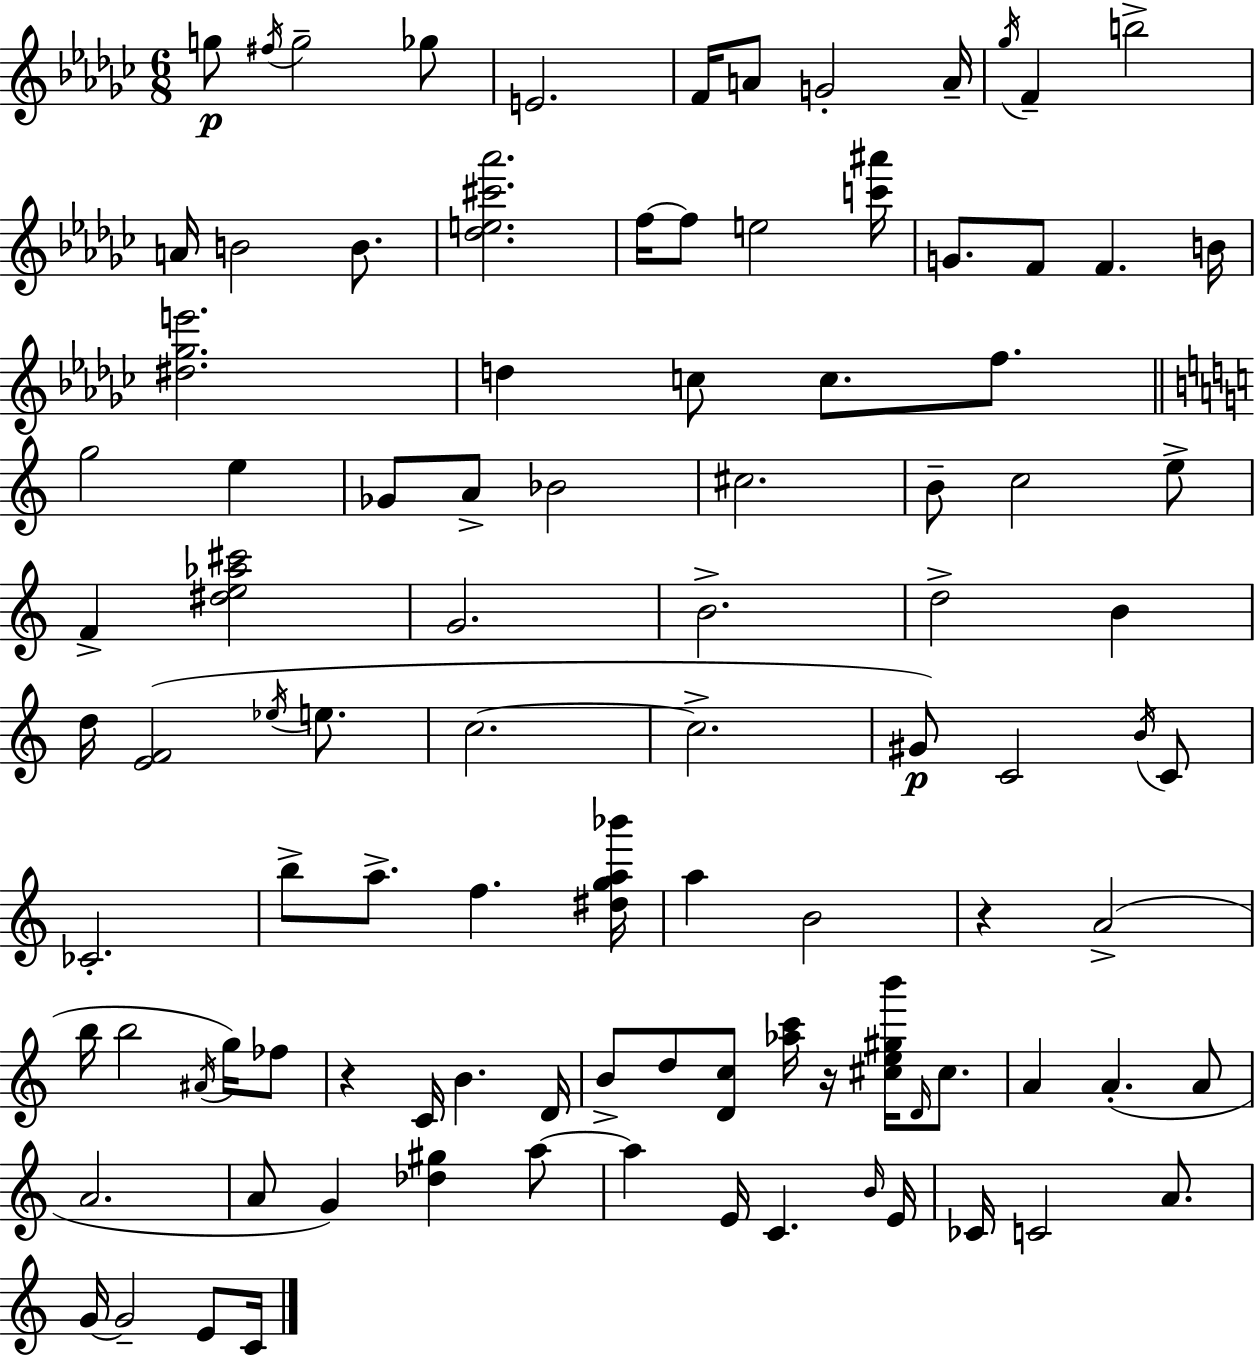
G5/e {F#5/s} G5/h Gb5/e E4/h. F4/s A4/e G4/h A4/s {Gb5/s} F4/q B5/h A4/s B4/h B4/e. [Db5,E5,C#6,Ab6]/h. F5/s F5/e E5/h [C6,A#6]/s G4/e. F4/e F4/q. B4/s [D#5,Gb5,E6]/h. D5/q C5/e C5/e. F5/e. G5/h E5/q Gb4/e A4/e Bb4/h C#5/h. B4/e C5/h E5/e F4/q [D#5,E5,Ab5,C#6]/h G4/h. B4/h. D5/h B4/q D5/s [E4,F4]/h {Eb5/s} E5/e. C5/h. C5/h. G#4/e C4/h {B4/s} C4/e Cb4/h. B5/e A5/e. F5/q. [D#5,G5,A5,Bb6]/s A5/q B4/h R/q A4/h B5/s B5/h {A#4/s} G5/s Fb5/e R/q C4/s B4/q. D4/s B4/e D5/e [D4,C5]/e [Ab5,C6]/s R/s [C#5,E5,G#5,B6]/s {D4/s} C#5/e. A4/q A4/q. A4/e A4/h. A4/e G4/q [Db5,G#5]/q A5/e A5/q E4/s C4/q. {B4/s} E4/s Cb4/s C4/h A4/e. G4/s G4/h E4/e C4/s